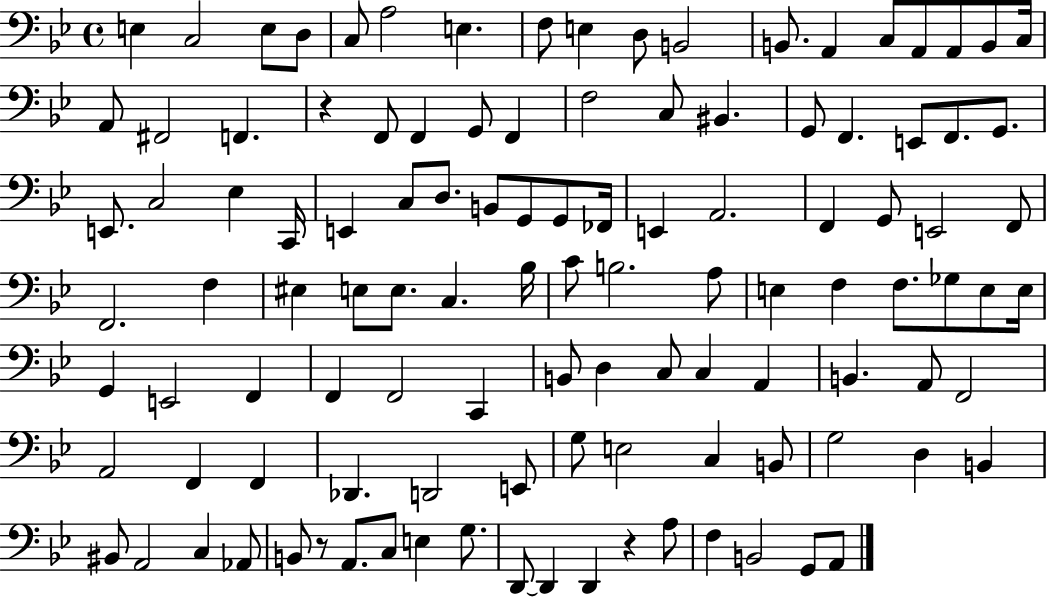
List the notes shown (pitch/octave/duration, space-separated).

E3/q C3/h E3/e D3/e C3/e A3/h E3/q. F3/e E3/q D3/e B2/h B2/e. A2/q C3/e A2/e A2/e B2/e C3/s A2/e F#2/h F2/q. R/q F2/e F2/q G2/e F2/q F3/h C3/e B#2/q. G2/e F2/q. E2/e F2/e. G2/e. E2/e. C3/h Eb3/q C2/s E2/q C3/e D3/e. B2/e G2/e G2/e Fb2/s E2/q A2/h. F2/q G2/e E2/h F2/e F2/h. F3/q E#3/q E3/e E3/e. C3/q. Bb3/s C4/e B3/h. A3/e E3/q F3/q F3/e. Gb3/e E3/e E3/s G2/q E2/h F2/q F2/q F2/h C2/q B2/e D3/q C3/e C3/q A2/q B2/q. A2/e F2/h A2/h F2/q F2/q Db2/q. D2/h E2/e G3/e E3/h C3/q B2/e G3/h D3/q B2/q B#2/e A2/h C3/q Ab2/e B2/e R/e A2/e. C3/e E3/q G3/e. D2/e D2/q D2/q R/q A3/e F3/q B2/h G2/e A2/e